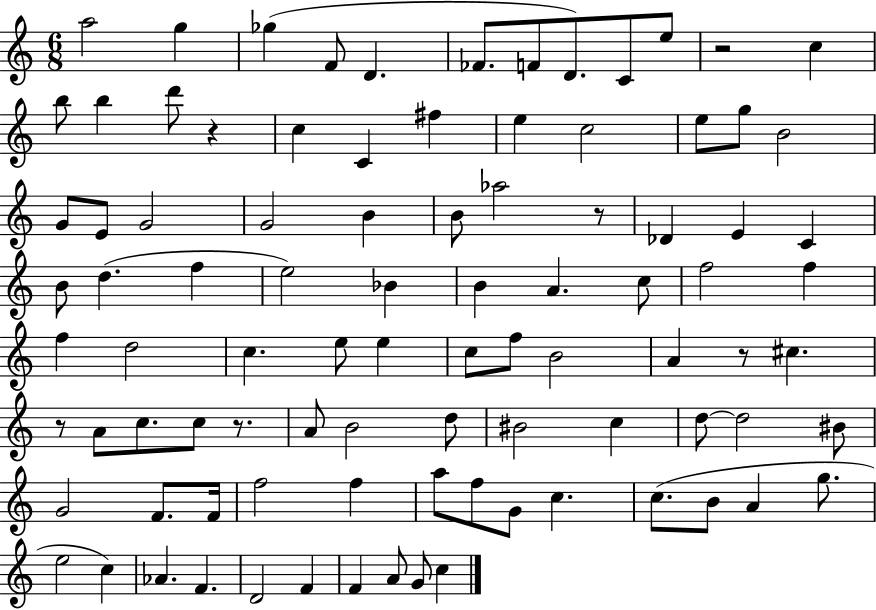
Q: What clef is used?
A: treble